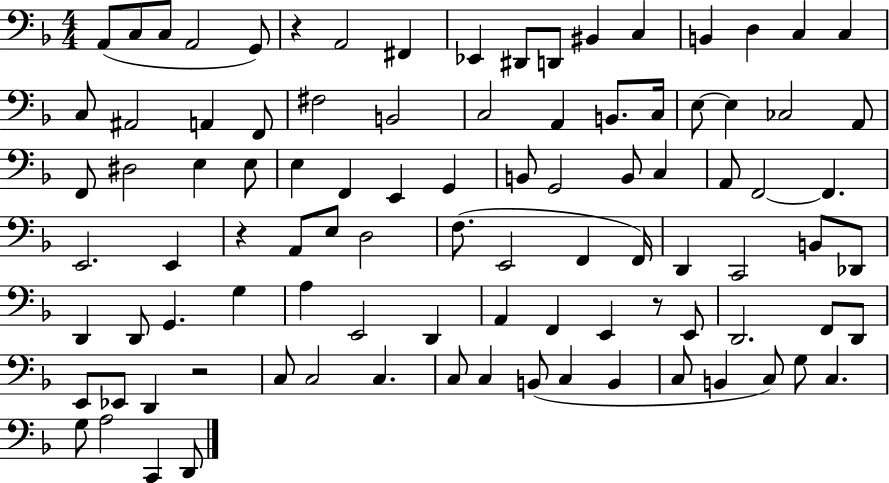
A2/e C3/e C3/e A2/h G2/e R/q A2/h F#2/q Eb2/q D#2/e D2/e B#2/q C3/q B2/q D3/q C3/q C3/q C3/e A#2/h A2/q F2/e F#3/h B2/h C3/h A2/q B2/e. C3/s E3/e E3/q Cb3/h A2/e F2/e D#3/h E3/q E3/e E3/q F2/q E2/q G2/q B2/e G2/h B2/e C3/q A2/e F2/h F2/q. E2/h. E2/q R/q A2/e E3/e D3/h F3/e. E2/h F2/q F2/s D2/q C2/h B2/e Db2/e D2/q D2/e G2/q. G3/q A3/q E2/h D2/q A2/q F2/q E2/q R/e E2/e D2/h. F2/e D2/e E2/e Eb2/e D2/q R/h C3/e C3/h C3/q. C3/e C3/q B2/e C3/q B2/q C3/e B2/q C3/e G3/e C3/q. G3/e A3/h C2/q D2/e